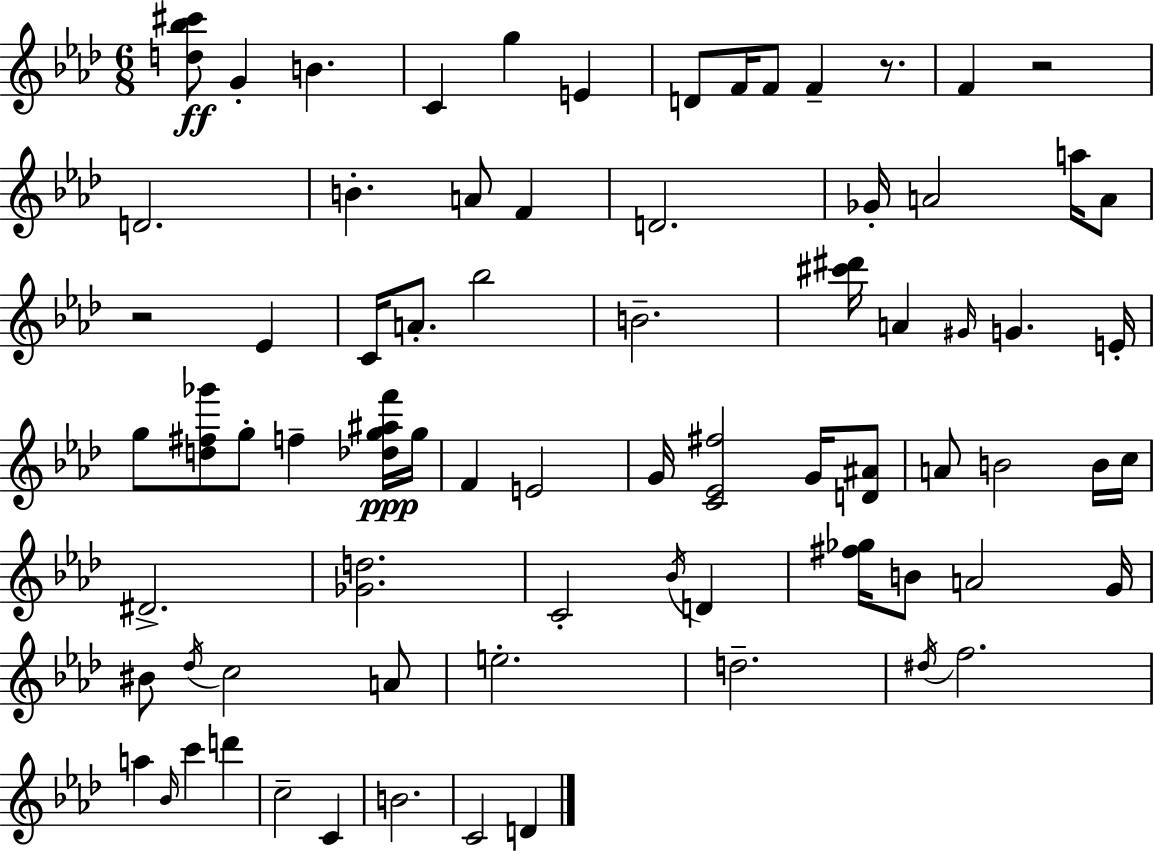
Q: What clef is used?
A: treble